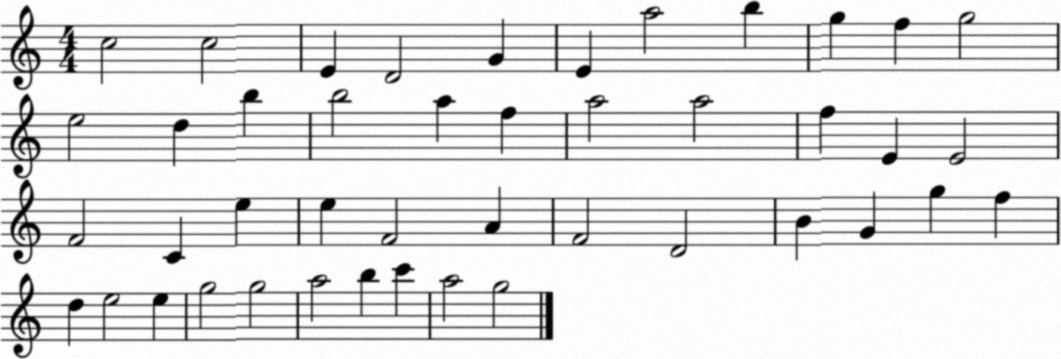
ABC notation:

X:1
T:
M:4/4
L:1/8
K:C
c4 c4 | E2 D4 G2 | E2 a4 b2 | g2 f2 g4 |
e4 d2 b2 | b4 a2 f2 | a4 a4 | f2 E2 E4 |
F4 C2 e2 | e2 F4 A2 | F4 D4 | B2 G2 g2 f2 |
d2 e4 e2 | g4 g4 | a4 b2 c'2 | a4 g4 |]